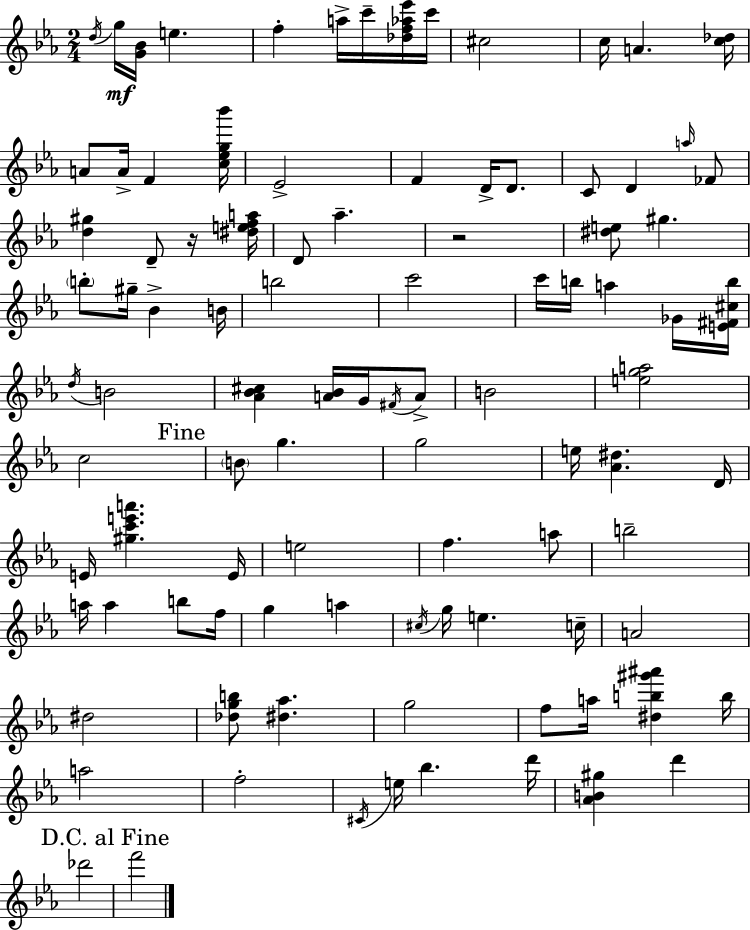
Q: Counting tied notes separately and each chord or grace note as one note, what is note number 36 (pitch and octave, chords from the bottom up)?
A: B4